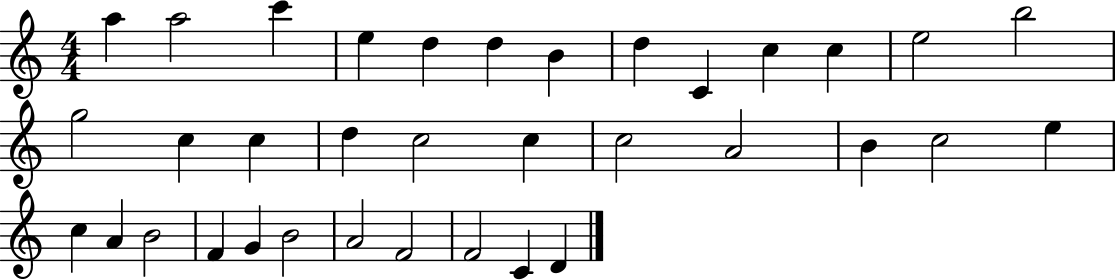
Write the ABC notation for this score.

X:1
T:
M:4/4
L:1/8
K:C
a2 a4 c'2 | e2 d2 d2 B2 | d2 C2 c2 c2 | e4 b4 |
g4 c2 c2 | d2 c4 c2 | c4 A4 | B2 c4 e2 |
c2 A2 B4 | F2 G2 B4 | A4 F4 | F4 C2 D2 |]